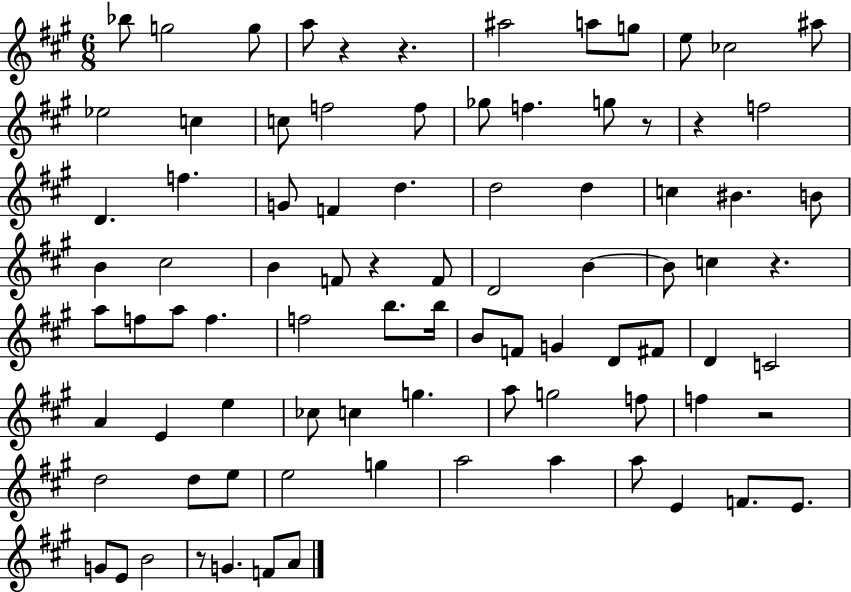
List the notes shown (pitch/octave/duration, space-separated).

Bb5/e G5/h G5/e A5/e R/q R/q. A#5/h A5/e G5/e E5/e Cb5/h A#5/e Eb5/h C5/q C5/e F5/h F5/e Gb5/e F5/q. G5/e R/e R/q F5/h D4/q. F5/q. G4/e F4/q D5/q. D5/h D5/q C5/q B#4/q. B4/e B4/q C#5/h B4/q F4/e R/q F4/e D4/h B4/q B4/e C5/q R/q. A5/e F5/e A5/e F5/q. F5/h B5/e. B5/s B4/e F4/e G4/q D4/e F#4/e D4/q C4/h A4/q E4/q E5/q Cb5/e C5/q G5/q. A5/e G5/h F5/e F5/q R/h D5/h D5/e E5/e E5/h G5/q A5/h A5/q A5/e E4/q F4/e. E4/e. G4/e E4/e B4/h R/e G4/q. F4/e A4/e